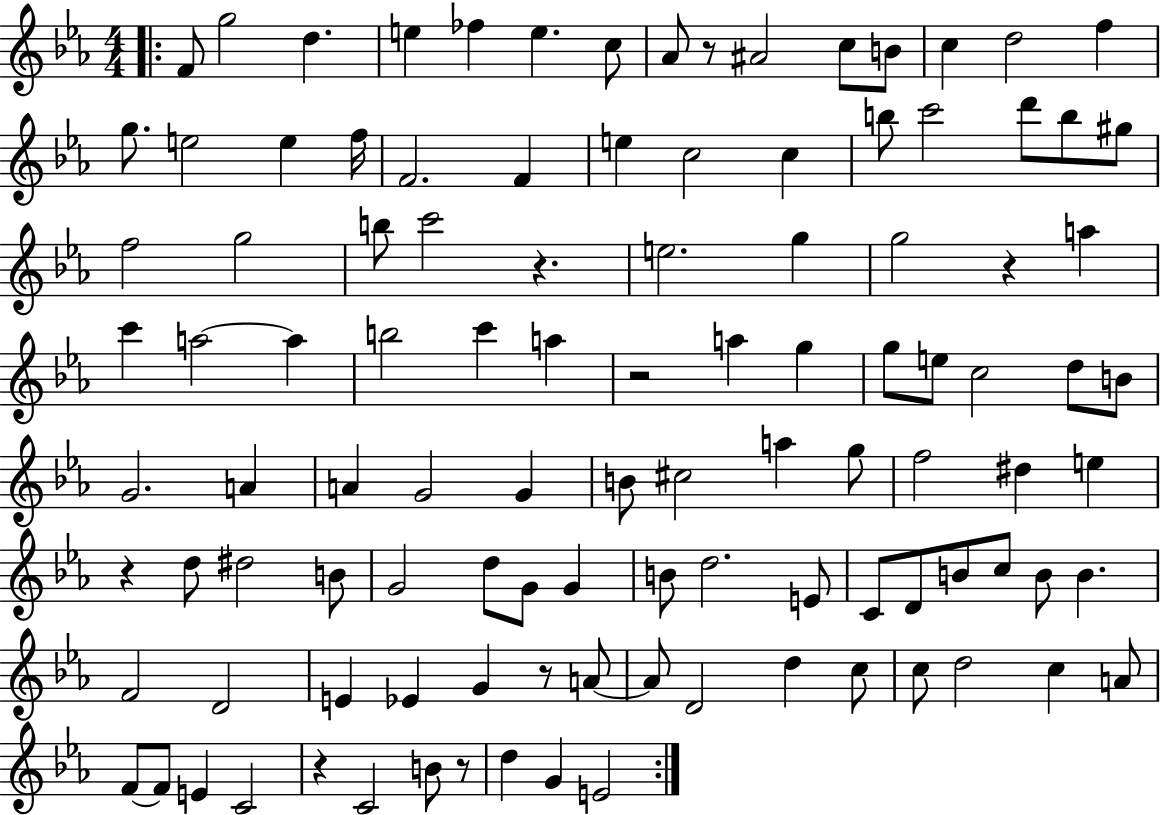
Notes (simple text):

F4/e G5/h D5/q. E5/q Fb5/q E5/q. C5/e Ab4/e R/e A#4/h C5/e B4/e C5/q D5/h F5/q G5/e. E5/h E5/q F5/s F4/h. F4/q E5/q C5/h C5/q B5/e C6/h D6/e B5/e G#5/e F5/h G5/h B5/e C6/h R/q. E5/h. G5/q G5/h R/q A5/q C6/q A5/h A5/q B5/h C6/q A5/q R/h A5/q G5/q G5/e E5/e C5/h D5/e B4/e G4/h. A4/q A4/q G4/h G4/q B4/e C#5/h A5/q G5/e F5/h D#5/q E5/q R/q D5/e D#5/h B4/e G4/h D5/e G4/e G4/q B4/e D5/h. E4/e C4/e D4/e B4/e C5/e B4/e B4/q. F4/h D4/h E4/q Eb4/q G4/q R/e A4/e A4/e D4/h D5/q C5/e C5/e D5/h C5/q A4/e F4/e F4/e E4/q C4/h R/q C4/h B4/e R/e D5/q G4/q E4/h